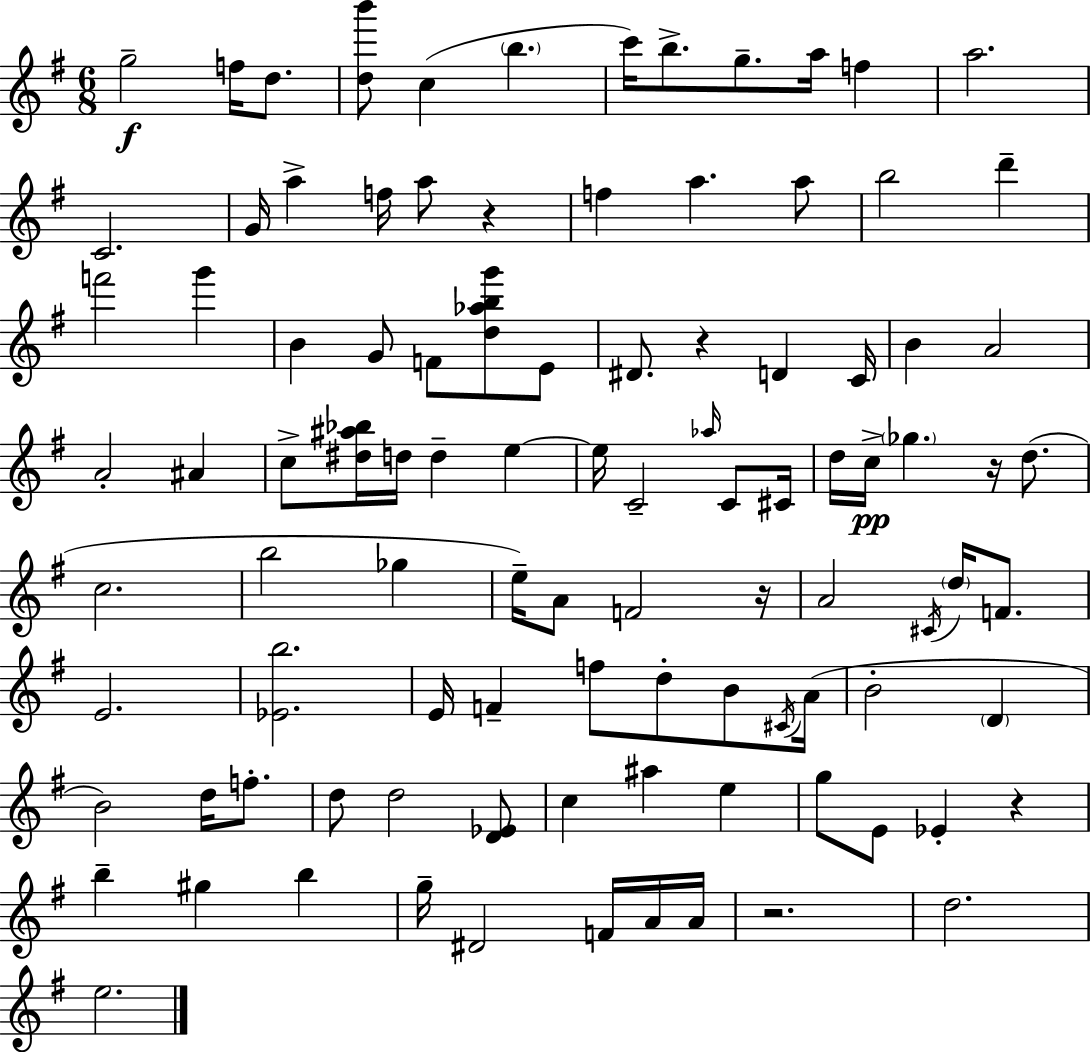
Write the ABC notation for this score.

X:1
T:
M:6/8
L:1/8
K:Em
!f!!tenuto!g4 =f/2 d3/2 | [db'] (c2 b3 | c'/2) !accent!b3/2 !tenuto!g3/2 a/2 =f2 | a6 |
C6 | G/2 !accent!a2 =f/2 a z2 | =f2 a3 a | b4 !tenuto!d'2 |
=f'4 g'2 | B2 G =F [d_abg'] E | ^D3/2 z2 =D2 C/2 | B2 A4 |
.A4 ^A2 | !accent!c [^d^a_b]/2 =d/2 !tenuto!=d2 e2- | e/2 !tenuto!C4 {_a/2} C ^C/2 | d/2 !pp!!accent!c/2 _g3 z/2 (d3/2 |
c6 | b4 _g2 | !tenuto!e/2) A =F4 z/2 | A4 {/^C/2} d/2 =F3/2 |
E6 | [_Eb]6 | E/2 !tenuto!=F2 =f .d B {/^C/2} (A/2 | .B4 D2 |
B4) d/2 .=f3/2 | d d4 [D_E] | c2 ^a2 e2 | g E ._E2 z2 |
!tenuto!b2 ^g2 b2 | !tenuto!g/2 ^D4 =F/2 A/2 A/2 | z6 | d6 |
e6 |]